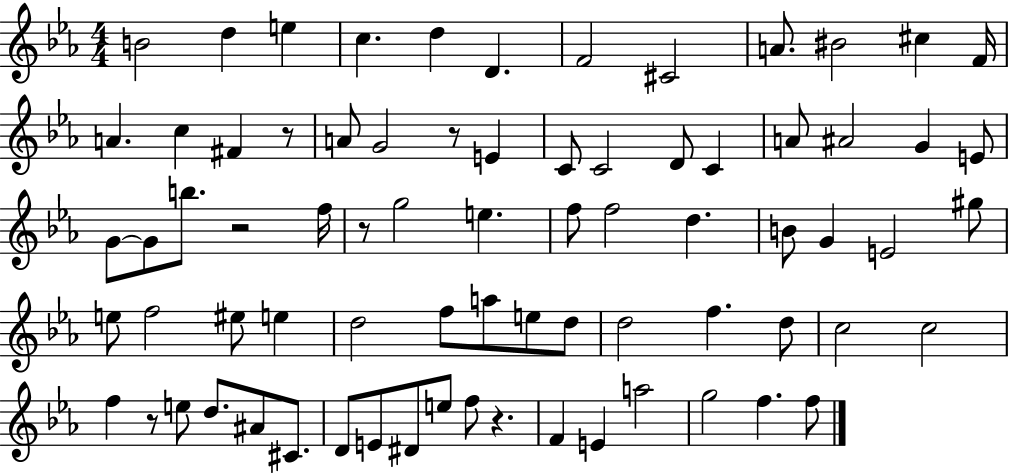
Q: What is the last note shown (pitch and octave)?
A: F5